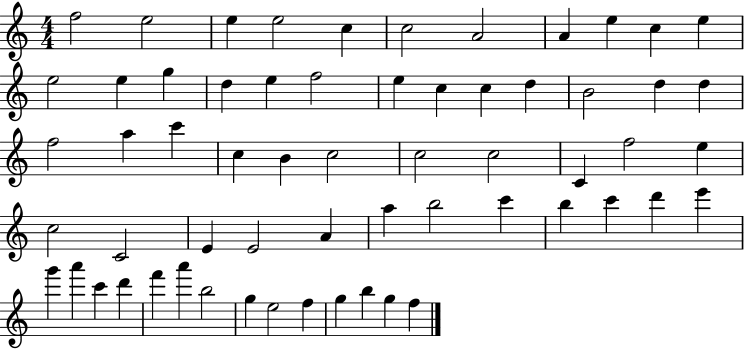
F5/h E5/h E5/q E5/h C5/q C5/h A4/h A4/q E5/q C5/q E5/q E5/h E5/q G5/q D5/q E5/q F5/h E5/q C5/q C5/q D5/q B4/h D5/q D5/q F5/h A5/q C6/q C5/q B4/q C5/h C5/h C5/h C4/q F5/h E5/q C5/h C4/h E4/q E4/h A4/q A5/q B5/h C6/q B5/q C6/q D6/q E6/q G6/q A6/q C6/q D6/q F6/q A6/q B5/h G5/q E5/h F5/q G5/q B5/q G5/q F5/q